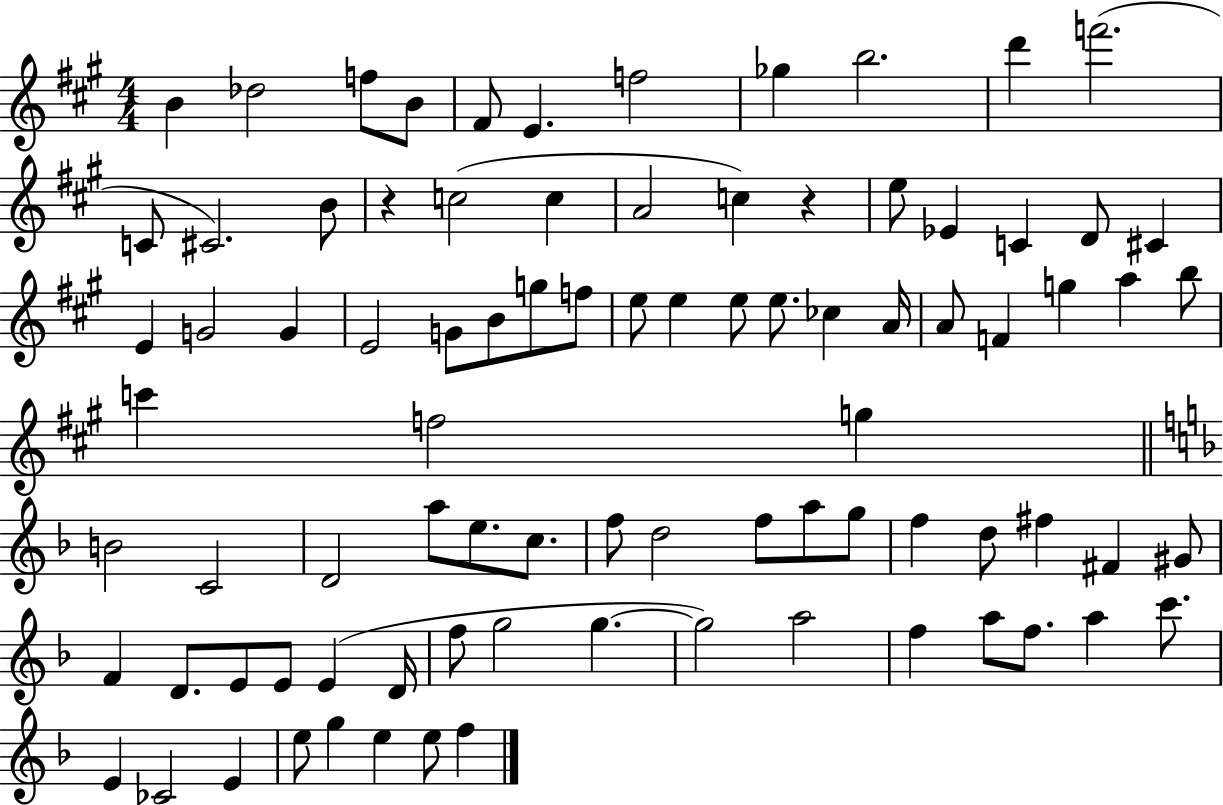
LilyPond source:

{
  \clef treble
  \numericTimeSignature
  \time 4/4
  \key a \major
  b'4 des''2 f''8 b'8 | fis'8 e'4. f''2 | ges''4 b''2. | d'''4 f'''2.( | \break c'8 cis'2.) b'8 | r4 c''2( c''4 | a'2 c''4) r4 | e''8 ees'4 c'4 d'8 cis'4 | \break e'4 g'2 g'4 | e'2 g'8 b'8 g''8 f''8 | e''8 e''4 e''8 e''8. ces''4 a'16 | a'8 f'4 g''4 a''4 b''8 | \break c'''4 f''2 g''4 | \bar "||" \break \key f \major b'2 c'2 | d'2 a''8 e''8. c''8. | f''8 d''2 f''8 a''8 g''8 | f''4 d''8 fis''4 fis'4 gis'8 | \break f'4 d'8. e'8 e'8 e'4( d'16 | f''8 g''2 g''4.~ | g''2) a''2 | f''4 a''8 f''8. a''4 c'''8. | \break e'4 ces'2 e'4 | e''8 g''4 e''4 e''8 f''4 | \bar "|."
}